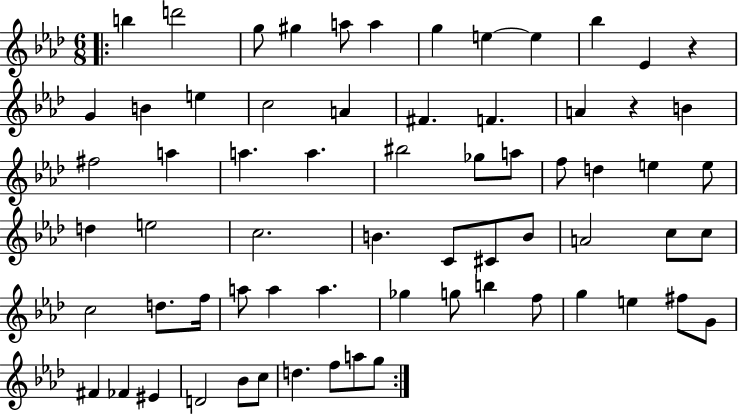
{
  \clef treble
  \numericTimeSignature
  \time 6/8
  \key aes \major
  \repeat volta 2 { \bar ".|:" b''4 d'''2 | g''8 gis''4 a''8 a''4 | g''4 e''4~ e''4 | bes''4 ees'4 r4 | \break g'4 b'4 e''4 | c''2 a'4 | fis'4. f'4. | a'4 r4 b'4 | \break fis''2 a''4 | a''4. a''4. | bis''2 ges''8 a''8 | f''8 d''4 e''4 e''8 | \break d''4 e''2 | c''2. | b'4. c'8 cis'8 b'8 | a'2 c''8 c''8 | \break c''2 d''8. f''16 | a''8 a''4 a''4. | ges''4 g''8 b''4 f''8 | g''4 e''4 fis''8 g'8 | \break fis'4 fes'4 eis'4 | d'2 bes'8 c''8 | d''4. f''8 a''8 g''8 | }
}